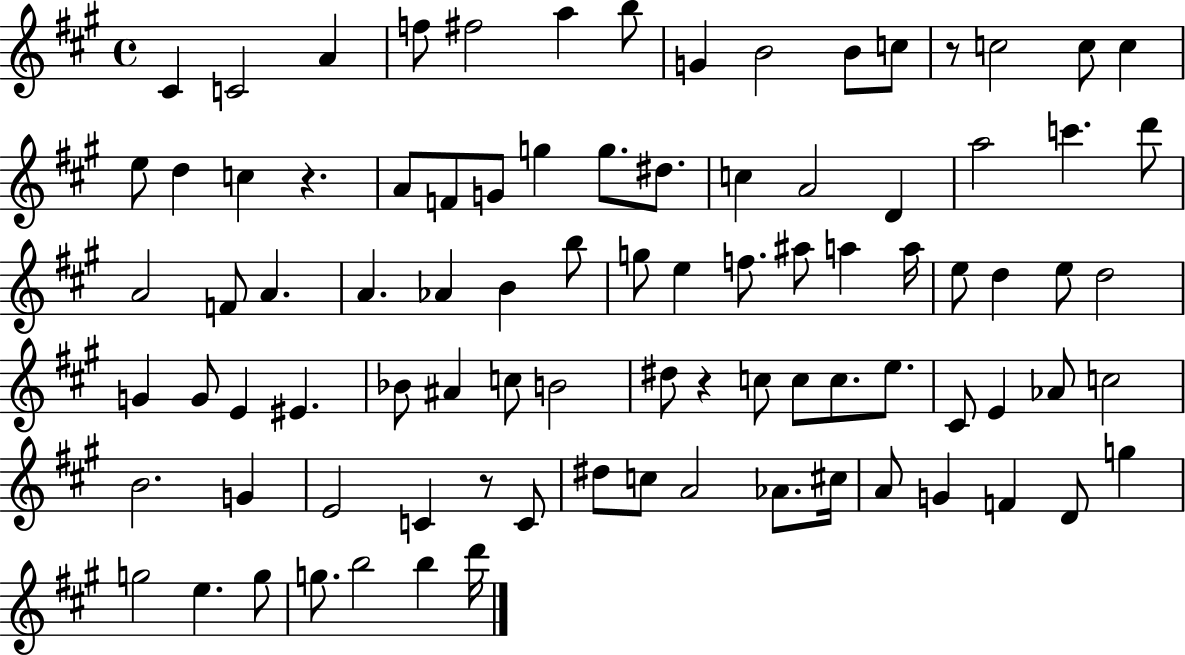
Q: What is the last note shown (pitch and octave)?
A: D6